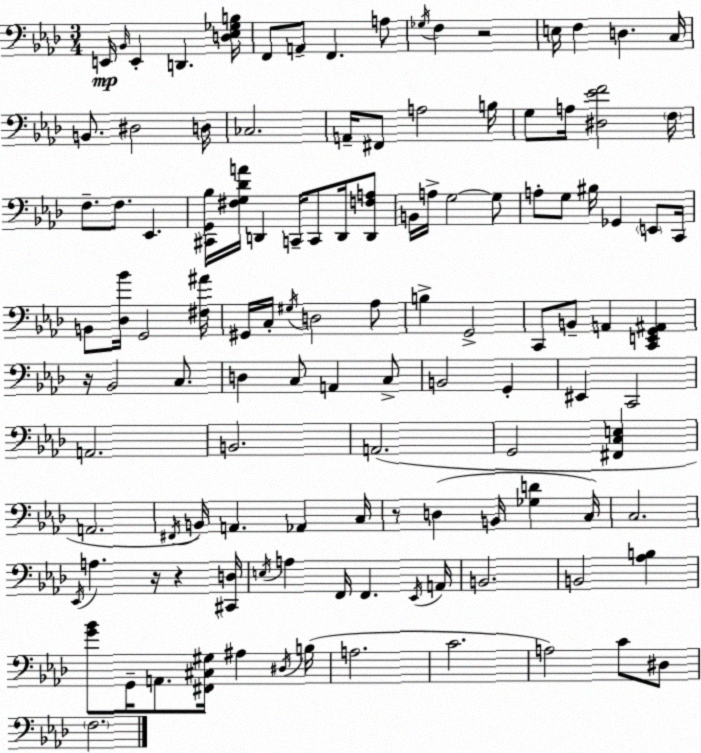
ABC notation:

X:1
T:
M:3/4
L:1/8
K:Ab clef=bass
!mp!=E,,/2 {B,,/2} .=E,,2 =D,,3 [=D,_E,_G,=B,]/2 | F,, !tenuto!=A,, F,,3 =A, | {/_G,/2} F,2 z4 | =E,/2 F,2 =D,3 C,/2 |
=B,,3/2 ^D,4 =D,/2 | _C,6 | !tenuto!=A,,/2 ^F,, =A,4 =B,/2 | G, =A,/2 [^D,EF]4 F,/2 |
!tenuto!F,3/2 F,3/2 E,,3 | [^C,,G,,B,]/2 [^F,G,D=A]/2 =D,,2 !tenuto!=C,,/2 =C,, =D,,/2 [=D,,=F,=A,] | =B,,/2 !accent!=A,/2 G,4- G, | .=A, G, ^B,/2 _G,,2 =E,, C,,/2 |
=B,, [D,_B]/2 G,,4 [^F,^A]/2 | ^G,,/2 .C,/2 {/^G,/2} =D,4 A, | !accent!=B,2 !accent!G,,4 | C,, !tenuto!=B,, =A,,2 [C,,=E,,G,,^A,,]2 |
z/2 B,,4 C,3/2 | =D,2 C, =A,,2 !accent!C, | =B,,4 .G,,2 | ^E,,2 C,,4 |
=A,,6 | =B,,6 | (=A,,6 | G,,4 [^F,,C,=E,]2 |
=A,,6 | {/^F,,/2} =B,,/2) =A,,3 _A,,2 C,/2 | z (=D,2 =B,,/2 [_G,=D]2 C,/2) | C,6 |
{/E,,/2} =A,3 z/2 z2 [^C,,=D,]/2 | {/=E,/2} =A,2 F,,/2 F,,3 {/_E,,/2} =A,,/2 | =B,,6 | =B,,4 [A,=B,]2 |
[GB] !tenuto!G,,/2 =A,,3/2 [^F,,^C,^G,]/2 ^A,2 {/^D,/2} (=B,/2 | =A,6 | C6 | =A,4) C ^D, |
F,6 |]